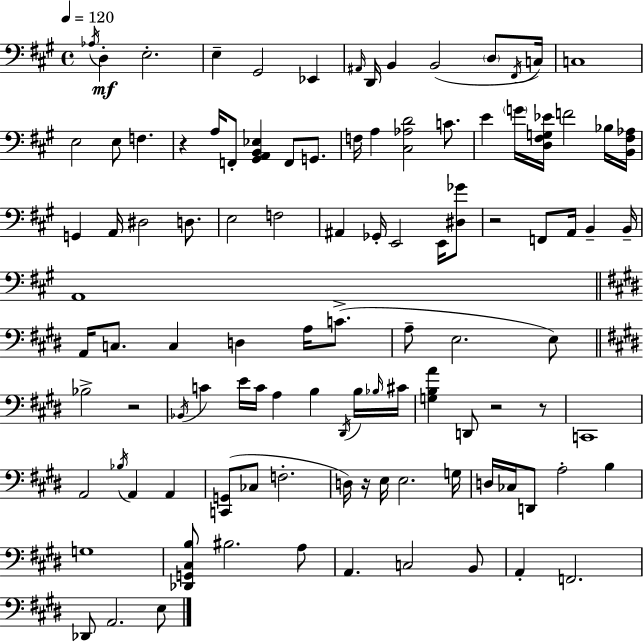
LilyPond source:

{
  \clef bass
  \time 4/4
  \defaultTimeSignature
  \key a \major
  \tempo 4 = 120
  \acciaccatura { aes16 }\mf d4-. e2.-. | e4-- gis,2 ees,4 | \grace { ais,16 } d,16 b,4 b,2( \parenthesize d8 \acciaccatura { fis,16 } c16) | c1 | \break e2 e8 f4. | r4 a16 f,8-. <gis, a, b, ees>4 f,8 g,8. | f16 a4 <cis aes d'>2 c'8. | e'4 \parenthesize g'16 <d fis g ees'>16 f'2 bes16 <b, fis aes>16 | \break g,4 a,16 dis2 d8. | e2 f2 | ais,4 ges,16-. e,2 e,16 <dis ges'>8 | r2 f,8 a,16 b,4-- b,16-- | \break a,1 | \bar "||" \break \key e \major a,16 c8. c4 d4 a16 c'8.->( | a8-- e2. e8) | \bar "||" \break \key e \major bes2-> r2 | \acciaccatura { bes,16 } c'4 e'16 c'16 a4 b4 \acciaccatura { dis,16 } b16 \grace { bes16 } cis'16 | <g b a'>4 d,8 r2 r8 | c,1 | \break a,2 \acciaccatura { bes16 } a,4 a,4 | <c, g,>8( ces8 f2.-. | d16) r16 e16 e2. g16 | d16 ces16 d,8 a2-. b4 | \break g1 | <des, g, cis b>8 bis2. a8 | a,4. c2 b,8 | a,4-. f,2. | \break des,8 a,2. e8 | \bar "|."
}